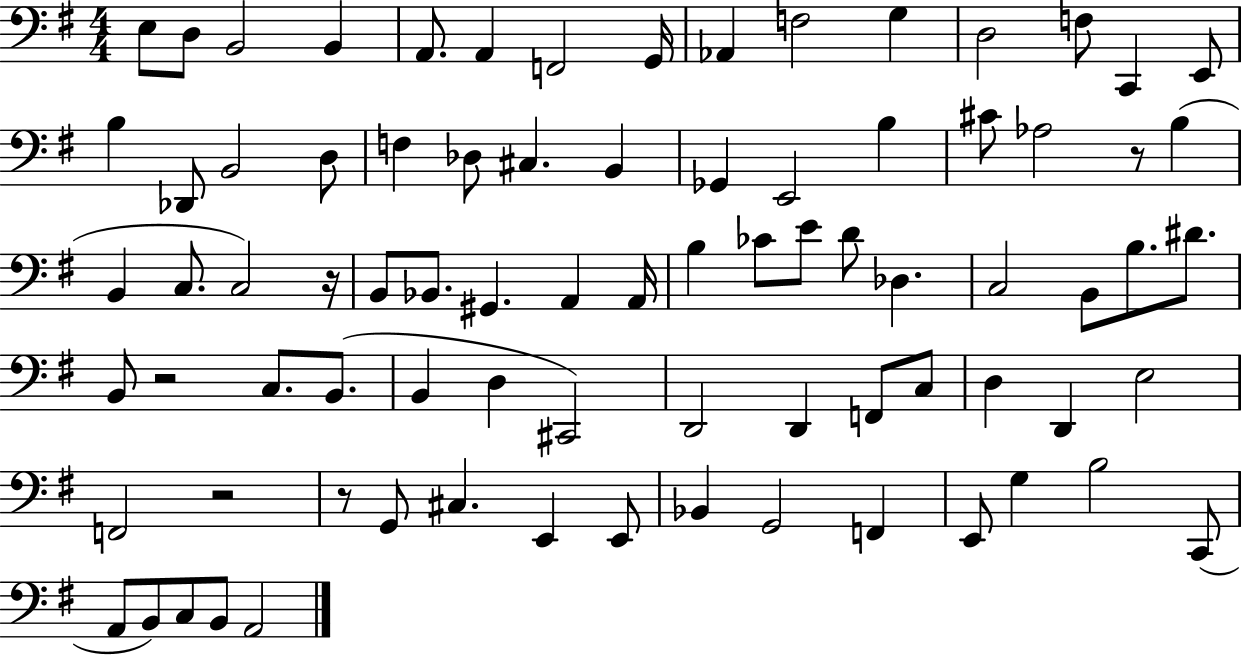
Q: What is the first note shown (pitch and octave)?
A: E3